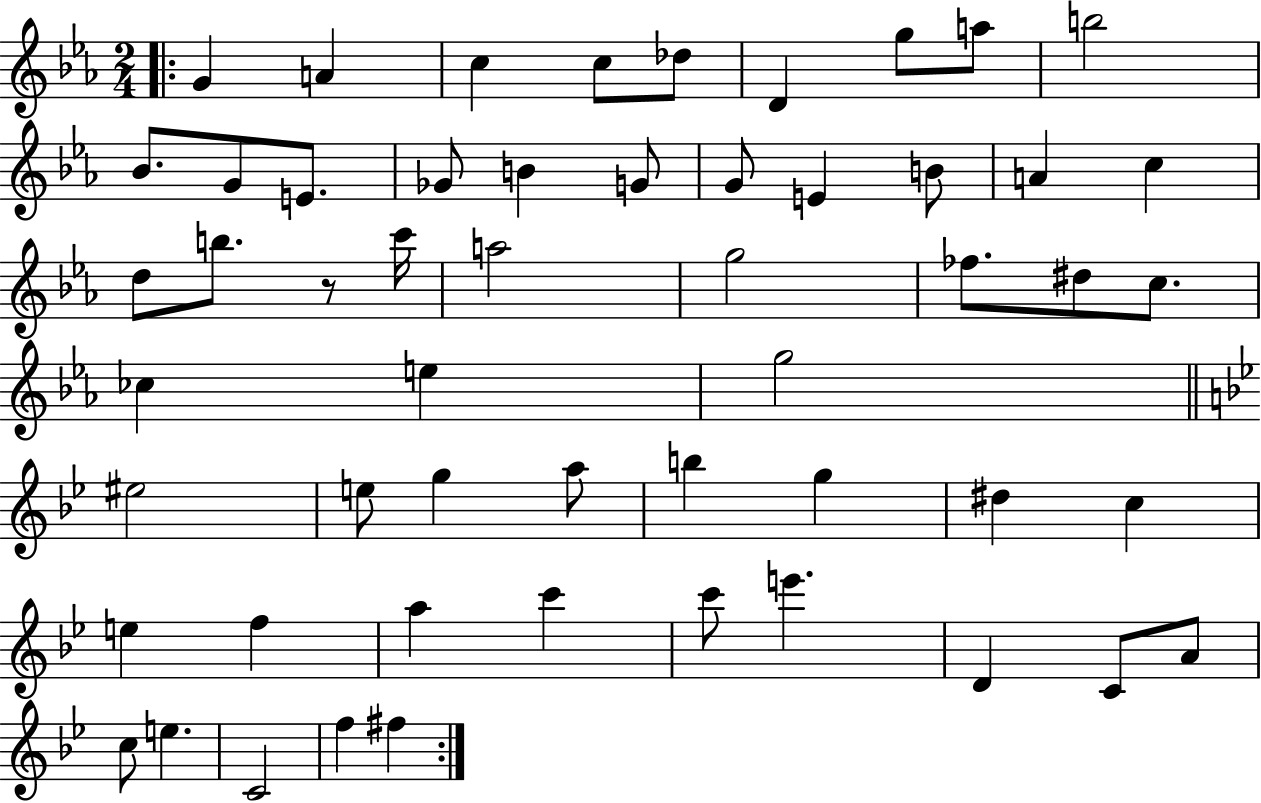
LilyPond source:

{
  \clef treble
  \numericTimeSignature
  \time 2/4
  \key ees \major
  \repeat volta 2 { \bar ".|:" g'4 a'4 | c''4 c''8 des''8 | d'4 g''8 a''8 | b''2 | \break bes'8. g'8 e'8. | ges'8 b'4 g'8 | g'8 e'4 b'8 | a'4 c''4 | \break d''8 b''8. r8 c'''16 | a''2 | g''2 | fes''8. dis''8 c''8. | \break ces''4 e''4 | g''2 | \bar "||" \break \key bes \major eis''2 | e''8 g''4 a''8 | b''4 g''4 | dis''4 c''4 | \break e''4 f''4 | a''4 c'''4 | c'''8 e'''4. | d'4 c'8 a'8 | \break c''8 e''4. | c'2 | f''4 fis''4 | }
}